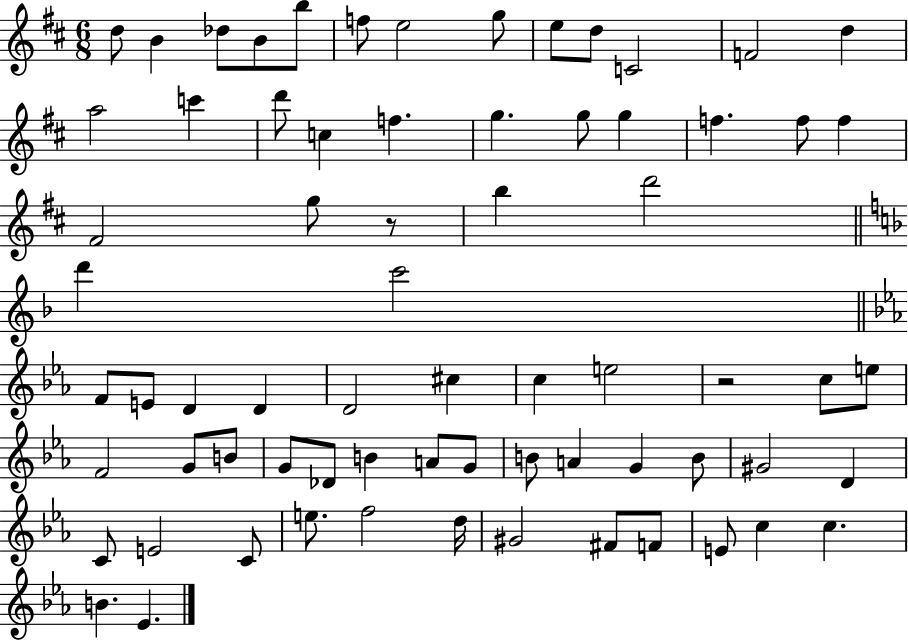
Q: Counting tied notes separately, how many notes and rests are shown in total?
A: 70